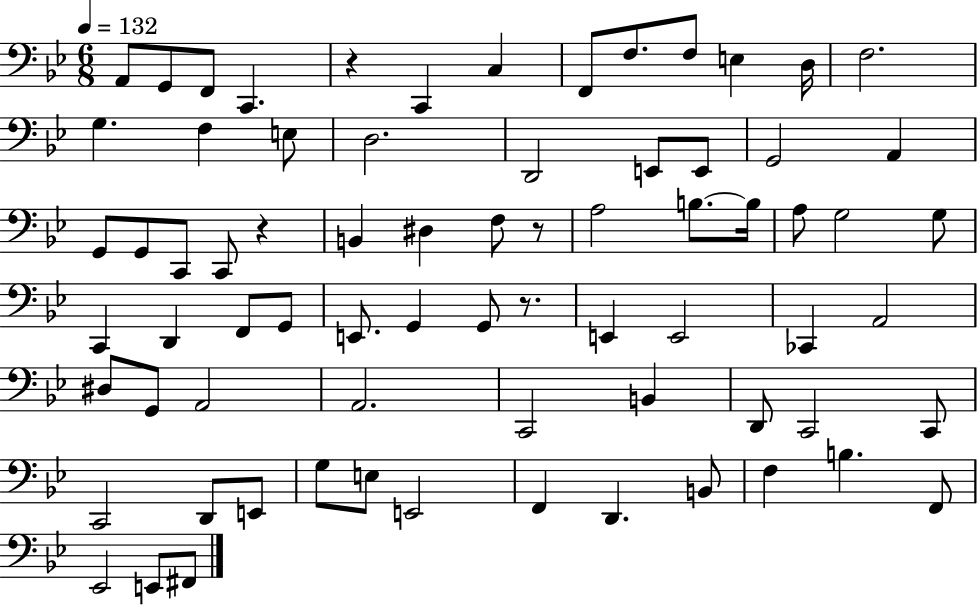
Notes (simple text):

A2/e G2/e F2/e C2/q. R/q C2/q C3/q F2/e F3/e. F3/e E3/q D3/s F3/h. G3/q. F3/q E3/e D3/h. D2/h E2/e E2/e G2/h A2/q G2/e G2/e C2/e C2/e R/q B2/q D#3/q F3/e R/e A3/h B3/e. B3/s A3/e G3/h G3/e C2/q D2/q F2/e G2/e E2/e. G2/q G2/e R/e. E2/q E2/h Cb2/q A2/h D#3/e G2/e A2/h A2/h. C2/h B2/q D2/e C2/h C2/e C2/h D2/e E2/e G3/e E3/e E2/h F2/q D2/q. B2/e F3/q B3/q. F2/e Eb2/h E2/e F#2/e